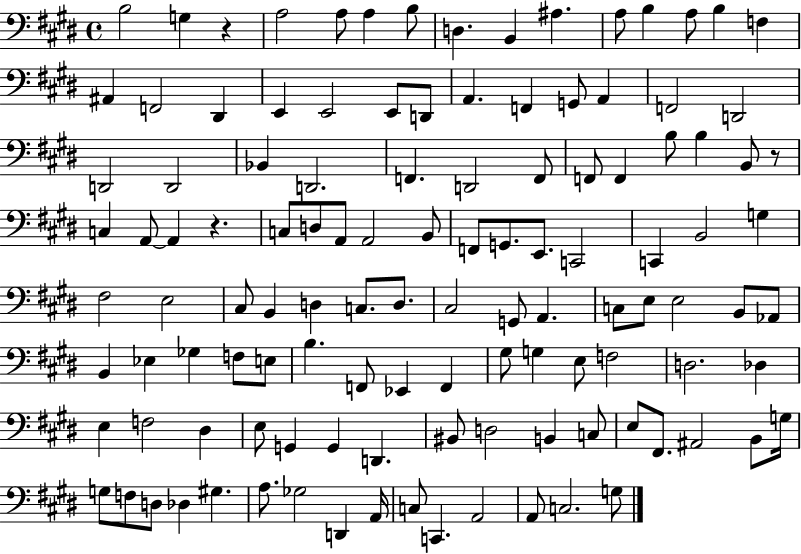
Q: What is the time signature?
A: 4/4